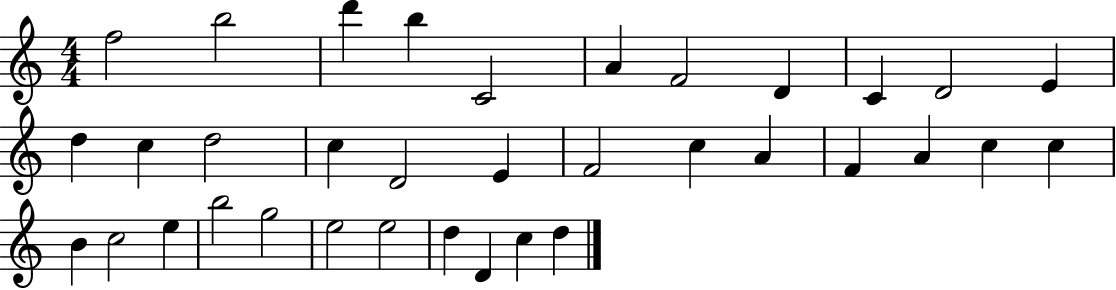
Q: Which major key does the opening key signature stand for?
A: C major